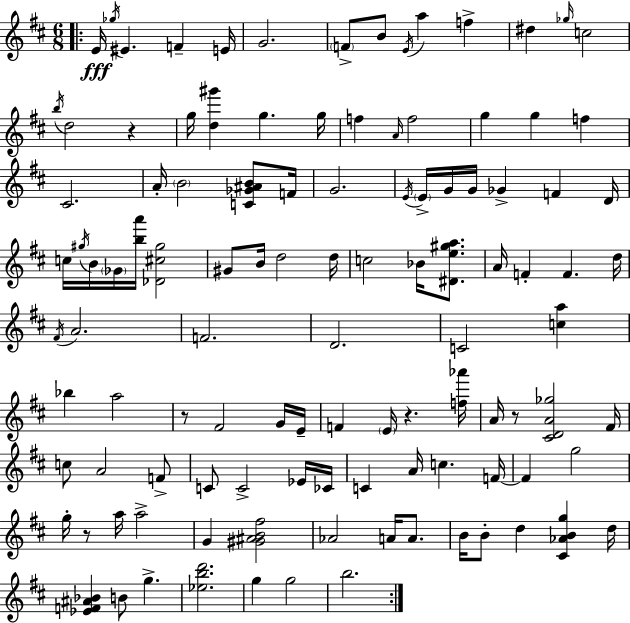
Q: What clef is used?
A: treble